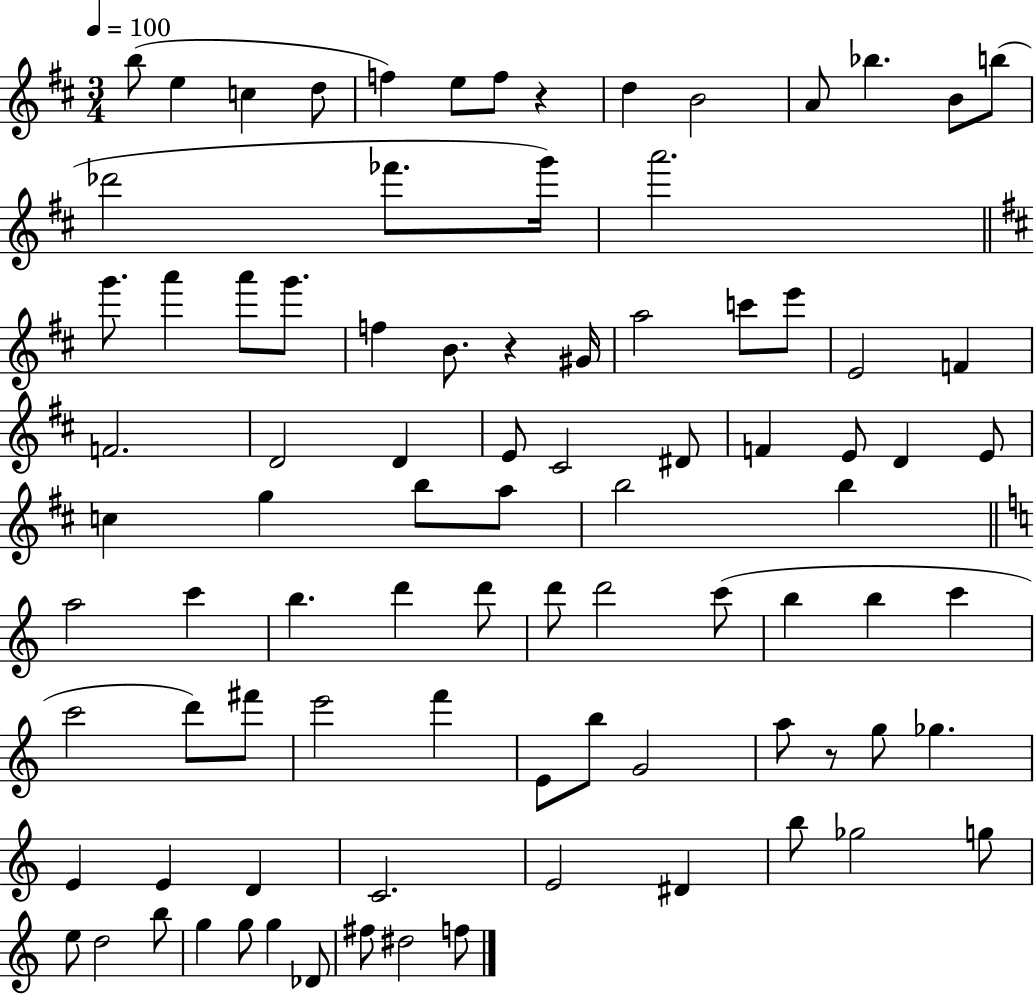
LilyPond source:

{
  \clef treble
  \numericTimeSignature
  \time 3/4
  \key d \major
  \tempo 4 = 100
  b''8( e''4 c''4 d''8 | f''4) e''8 f''8 r4 | d''4 b'2 | a'8 bes''4. b'8 b''8( | \break des'''2 fes'''8. g'''16) | a'''2. | \bar "||" \break \key d \major g'''8. a'''4 a'''8 g'''8. | f''4 b'8. r4 gis'16 | a''2 c'''8 e'''8 | e'2 f'4 | \break f'2. | d'2 d'4 | e'8 cis'2 dis'8 | f'4 e'8 d'4 e'8 | \break c''4 g''4 b''8 a''8 | b''2 b''4 | \bar "||" \break \key c \major a''2 c'''4 | b''4. d'''4 d'''8 | d'''8 d'''2 c'''8( | b''4 b''4 c'''4 | \break c'''2 d'''8) fis'''8 | e'''2 f'''4 | e'8 b''8 g'2 | a''8 r8 g''8 ges''4. | \break e'4 e'4 d'4 | c'2. | e'2 dis'4 | b''8 ges''2 g''8 | \break e''8 d''2 b''8 | g''4 g''8 g''4 des'8 | fis''8 dis''2 f''8 | \bar "|."
}